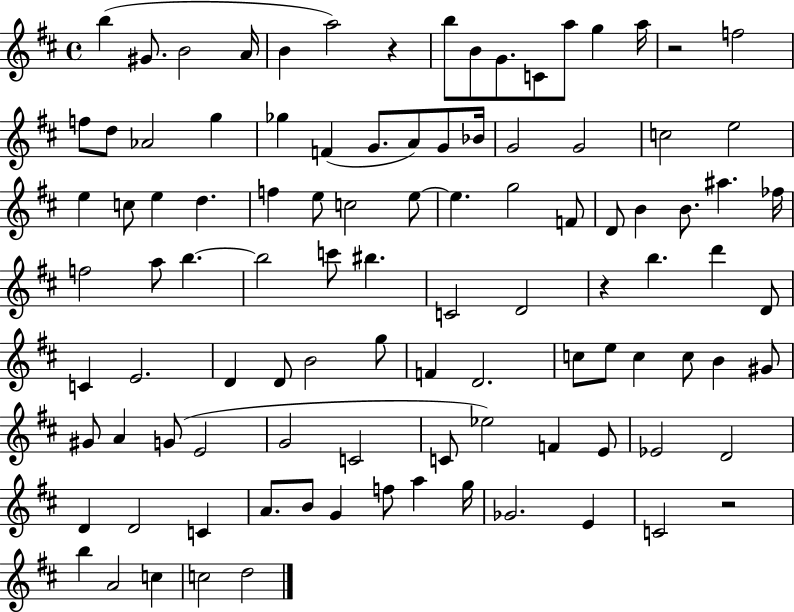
{
  \clef treble
  \time 4/4
  \defaultTimeSignature
  \key d \major
  b''4( gis'8. b'2 a'16 | b'4 a''2) r4 | b''8 b'8 g'8. c'8 a''8 g''4 a''16 | r2 f''2 | \break f''8 d''8 aes'2 g''4 | ges''4 f'4( g'8. a'8) g'8 bes'16 | g'2 g'2 | c''2 e''2 | \break e''4 c''8 e''4 d''4. | f''4 e''8 c''2 e''8~ | e''4. g''2 f'8 | d'8 b'4 b'8. ais''4. fes''16 | \break f''2 a''8 b''4.~ | b''2 c'''8 bis''4. | c'2 d'2 | r4 b''4. d'''4 d'8 | \break c'4 e'2. | d'4 d'8 b'2 g''8 | f'4 d'2. | c''8 e''8 c''4 c''8 b'4 gis'8 | \break gis'8 a'4 g'8( e'2 | g'2 c'2 | c'8 ees''2) f'4 e'8 | ees'2 d'2 | \break d'4 d'2 c'4 | a'8. b'8 g'4 f''8 a''4 g''16 | ges'2. e'4 | c'2 r2 | \break b''4 a'2 c''4 | c''2 d''2 | \bar "|."
}